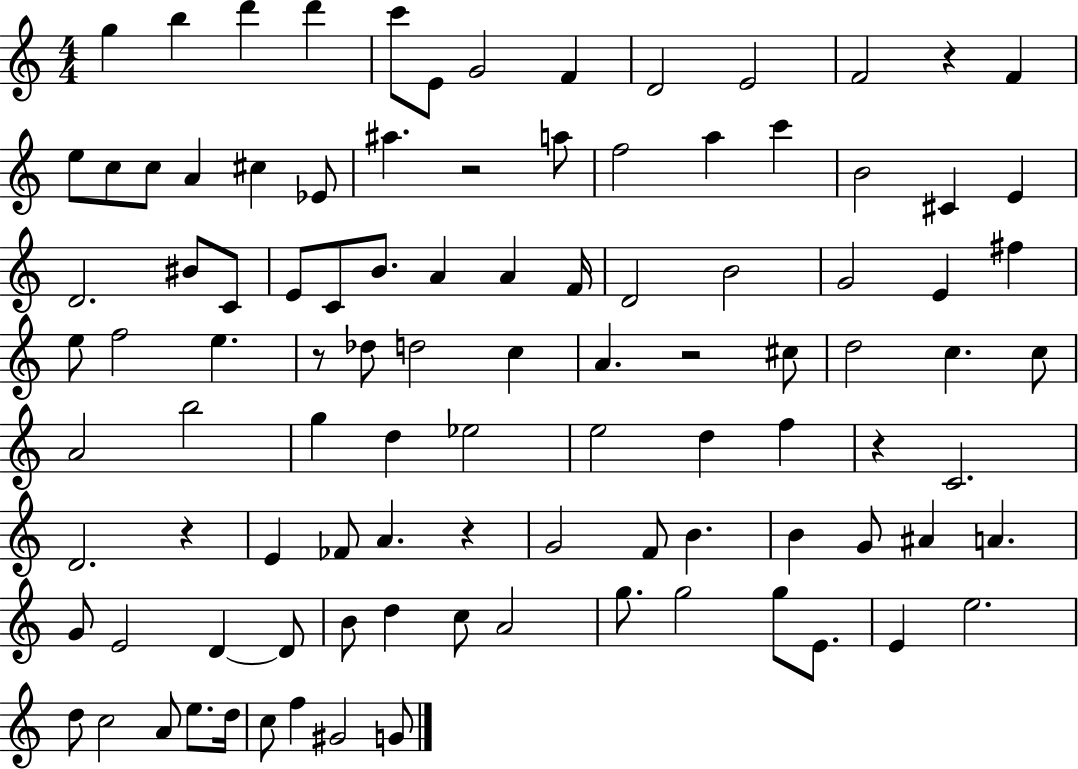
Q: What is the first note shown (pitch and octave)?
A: G5